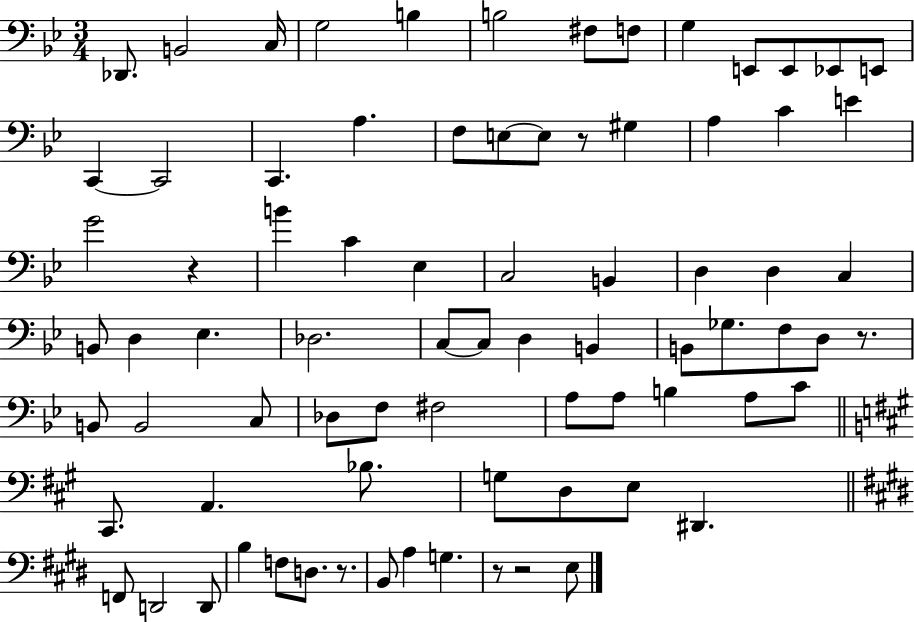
{
  \clef bass
  \numericTimeSignature
  \time 3/4
  \key bes \major
  des,8. b,2 c16 | g2 b4 | b2 fis8 f8 | g4 e,8 e,8 ees,8 e,8 | \break c,4~ c,2 | c,4. a4. | f8 e8~ e8 r8 gis4 | a4 c'4 e'4 | \break g'2 r4 | b'4 c'4 ees4 | c2 b,4 | d4 d4 c4 | \break b,8 d4 ees4. | des2. | c8~ c8 d4 b,4 | b,8 ges8. f8 d8 r8. | \break b,8 b,2 c8 | des8 f8 fis2 | a8 a8 b4 a8 c'8 | \bar "||" \break \key a \major cis,8. a,4. bes8. | g8 d8 e8 dis,4. | \bar "||" \break \key e \major f,8 d,2 d,8 | b4 f8 d8. r8. | b,8 a4 g4. | r8 r2 e8 | \break \bar "|."
}